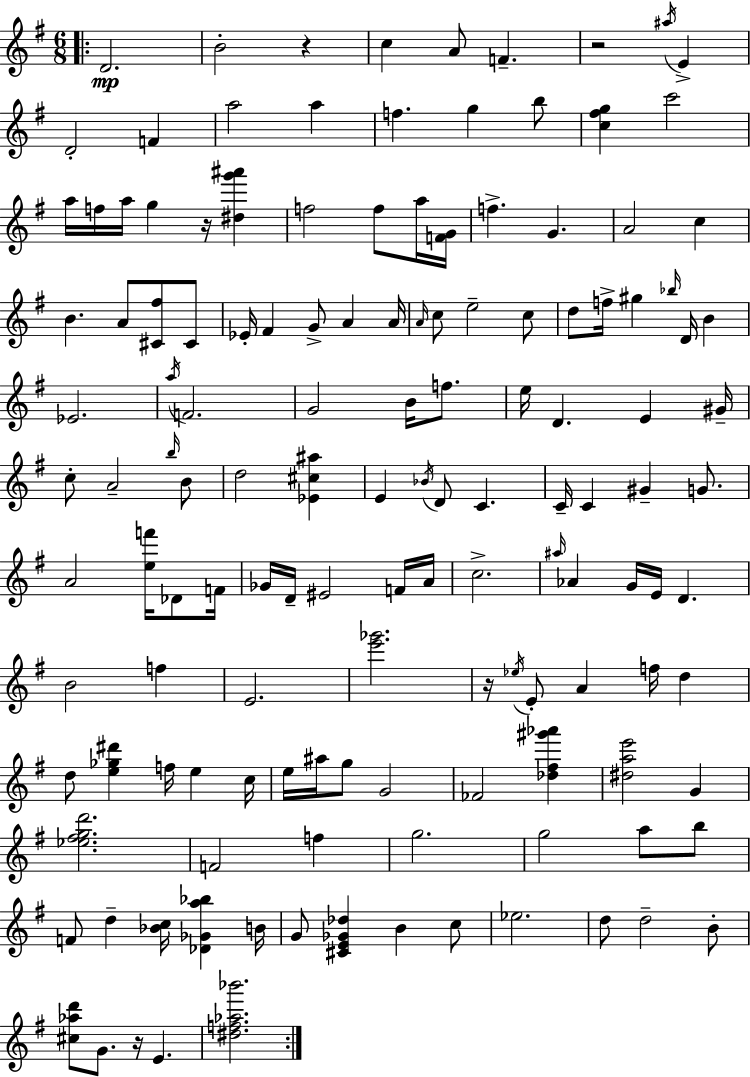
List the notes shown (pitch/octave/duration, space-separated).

D4/h. B4/h R/q C5/q A4/e F4/q. R/h {A#5/s} E4/q D4/h F4/q A5/h A5/q F5/q. G5/q B5/e [C5,F#5,G5]/q C6/h A5/s F5/s A5/s G5/q R/s [D#5,G6,A#6]/q F5/h F5/e A5/s [F4,G4]/s F5/q. G4/q. A4/h C5/q B4/q. A4/e [C#4,F#5]/e C#4/e Eb4/s F#4/q G4/e A4/q A4/s {A4/s} C5/e E5/h C5/e D5/e F5/s G#5/q {Bb5/s} D4/s B4/q Eb4/h. {A5/s} F4/h. G4/h B4/s F5/e. E5/s D4/q. E4/q G#4/s C5/e A4/h {B5/s} B4/e D5/h [Eb4,C#5,A#5]/q E4/q {Bb4/s} D4/e C4/q. C4/s C4/q G#4/q G4/e. A4/h [E5,F6]/s Db4/e F4/s Gb4/s D4/s E#4/h F4/s A4/s C5/h. {A#5/s} Ab4/q G4/s E4/s D4/q. B4/h F5/q E4/h. [E6,Gb6]/h. R/s {Eb5/s} E4/e A4/q F5/s D5/q D5/e [E5,Gb5,D#6]/q F5/s E5/q C5/s E5/s A#5/s G5/e G4/h Fb4/h [Db5,F#5,G#6,Ab6]/q [D#5,A5,E6]/h G4/q [Eb5,F#5,G5,D6]/h. F4/h F5/q G5/h. G5/h A5/e B5/e F4/e D5/q [Bb4,C5]/s [Db4,Gb4,A5,Bb5]/q B4/s G4/e [C#4,E4,Gb4,Db5]/q B4/q C5/e Eb5/h. D5/e D5/h B4/e [C#5,Ab5,D6]/e G4/e. R/s E4/q. [D#5,F5,Ab5,Bb6]/h.